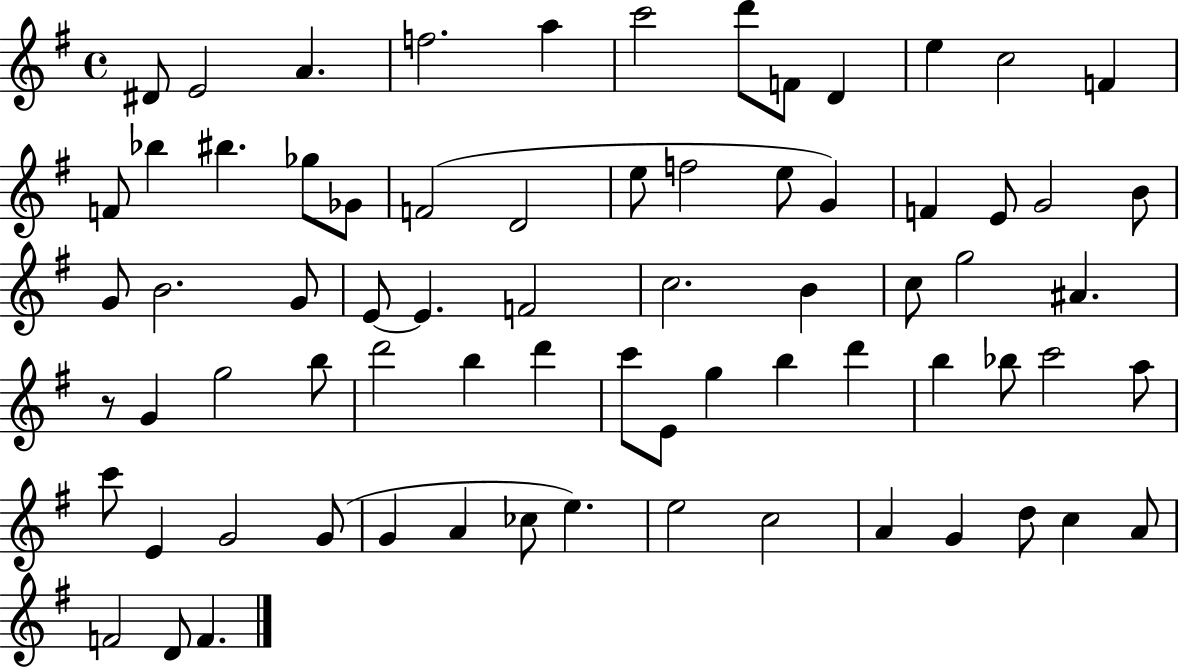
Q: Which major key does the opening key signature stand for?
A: G major